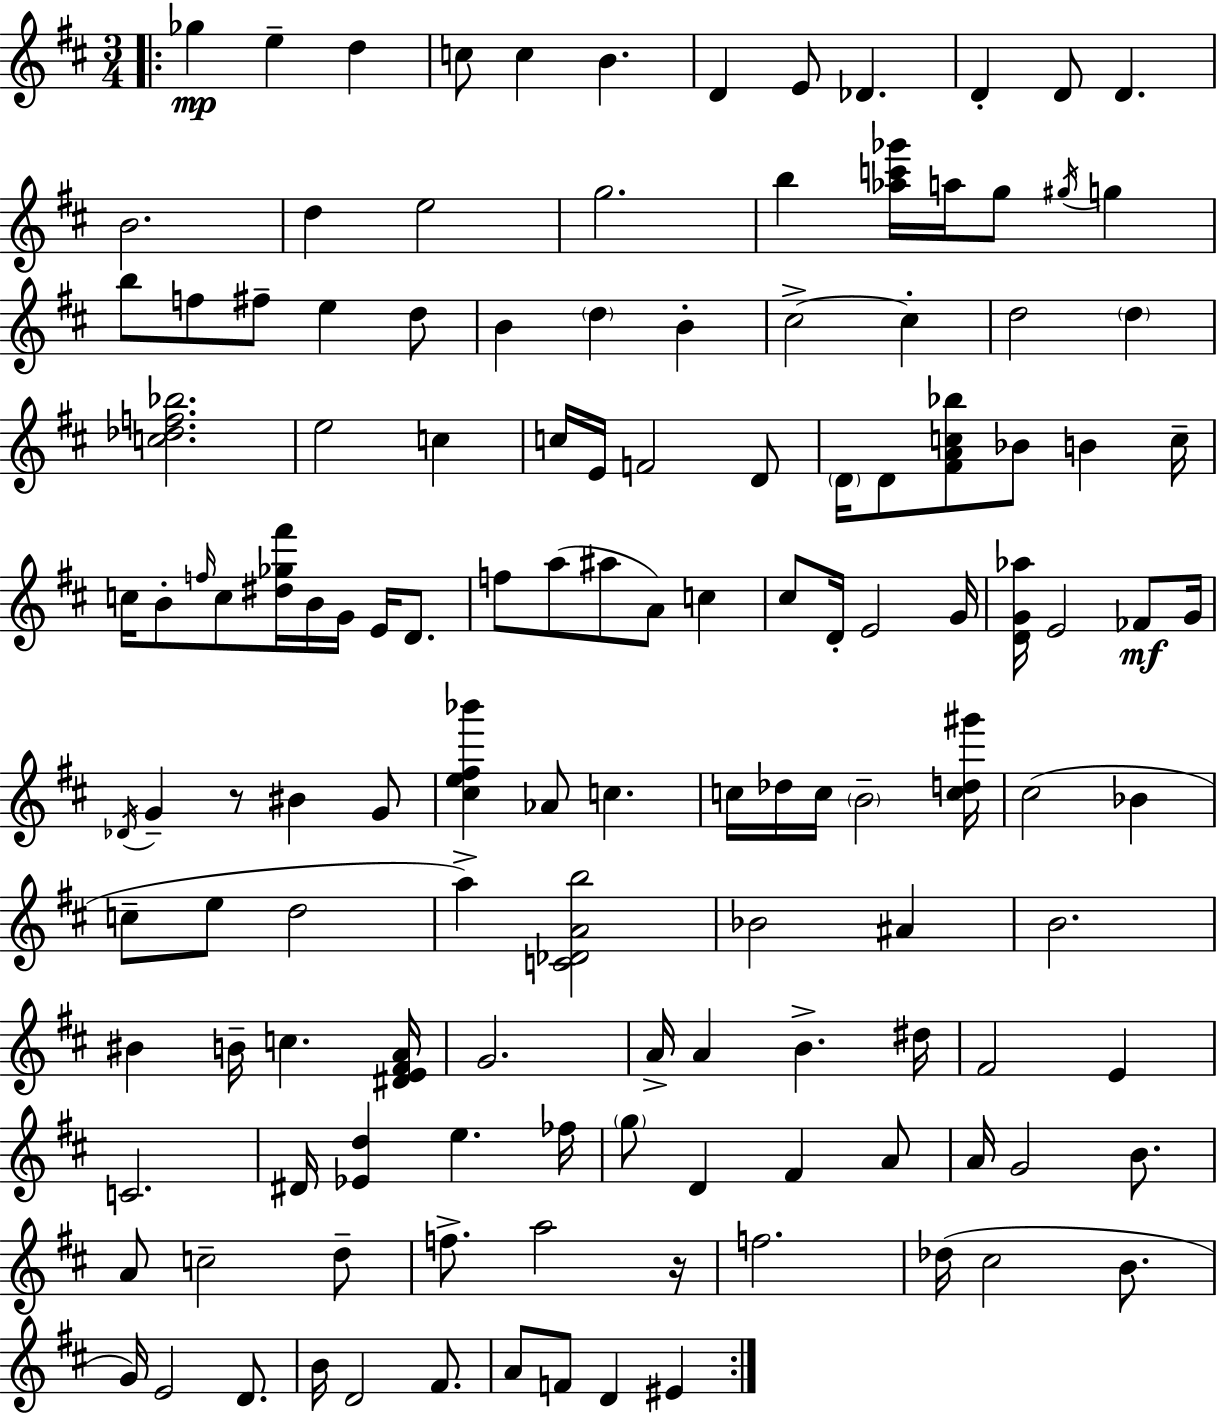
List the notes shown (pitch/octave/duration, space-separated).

Gb5/q E5/q D5/q C5/e C5/q B4/q. D4/q E4/e Db4/q. D4/q D4/e D4/q. B4/h. D5/q E5/h G5/h. B5/q [Ab5,C6,Gb6]/s A5/s G5/e {G#5/s} G5/q B5/e F5/e F#5/e E5/q D5/e B4/q D5/q B4/q C#5/h C#5/q D5/h D5/q [C5,Db5,F5,Bb5]/h. E5/h C5/q C5/s E4/s F4/h D4/e D4/s D4/e [F#4,A4,C5,Bb5]/e Bb4/e B4/q C5/s C5/s B4/e {F5/s} C5/e [D#5,Gb5,F#6]/s B4/s G4/s E4/s D4/e. F5/e A5/e A#5/e A4/e C5/q C#5/e D4/s E4/h G4/s [D4,G4,Ab5]/s E4/h Fb4/e G4/s {Db4/s} G4/q R/e B#4/q G4/e [C#5,E5,F#5,Bb6]/q Ab4/e C5/q. C5/s Db5/s C5/s B4/h [C5,D5,G#6]/s C#5/h Bb4/q C5/e E5/e D5/h A5/q [C4,Db4,A4,B5]/h Bb4/h A#4/q B4/h. B#4/q B4/s C5/q. [D#4,E4,F#4,A4]/s G4/h. A4/s A4/q B4/q. D#5/s F#4/h E4/q C4/h. D#4/s [Eb4,D5]/q E5/q. Fb5/s G5/e D4/q F#4/q A4/e A4/s G4/h B4/e. A4/e C5/h D5/e F5/e. A5/h R/s F5/h. Db5/s C#5/h B4/e. G4/s E4/h D4/e. B4/s D4/h F#4/e. A4/e F4/e D4/q E#4/q